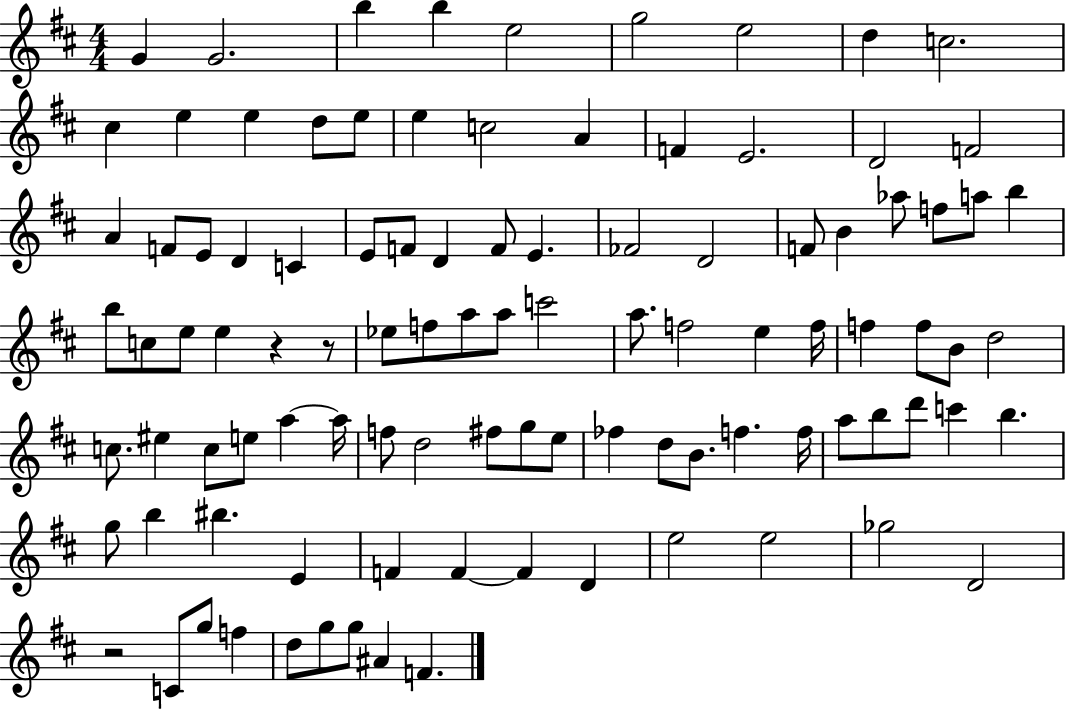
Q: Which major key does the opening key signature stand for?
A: D major